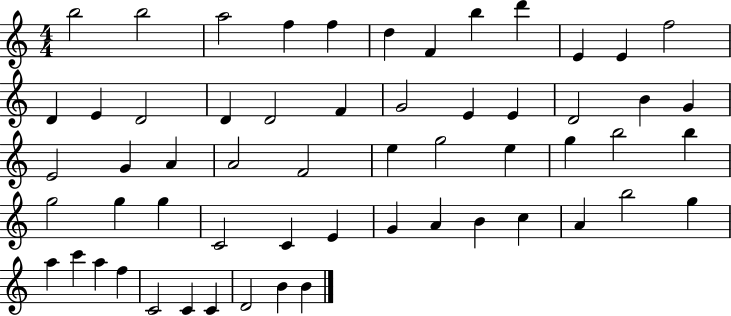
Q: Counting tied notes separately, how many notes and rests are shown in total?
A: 58